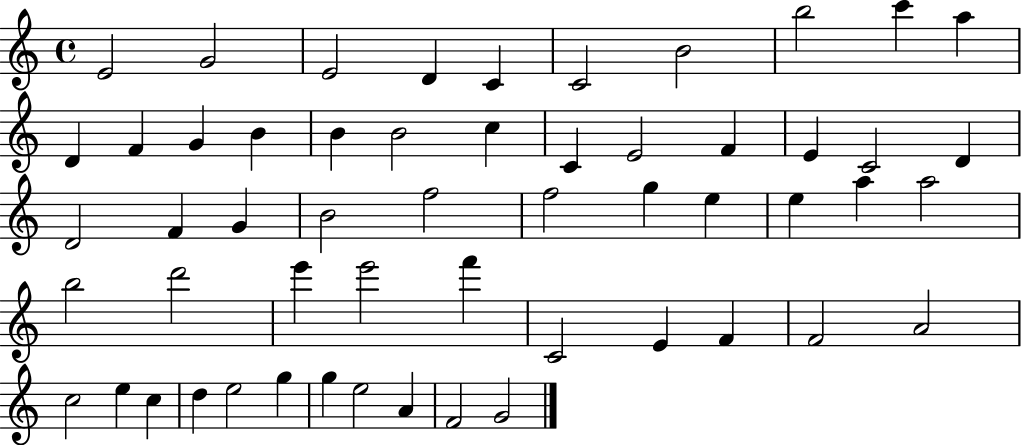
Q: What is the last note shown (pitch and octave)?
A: G4